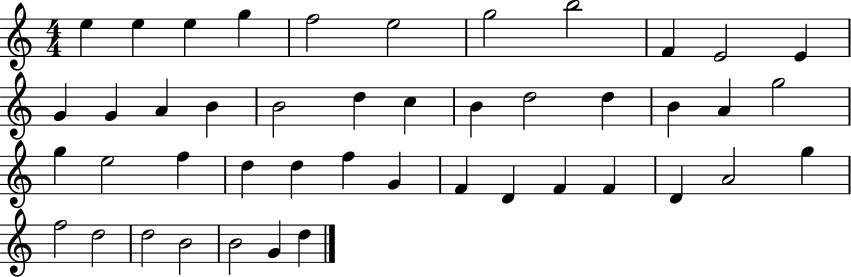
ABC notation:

X:1
T:
M:4/4
L:1/8
K:C
e2 e2 e2 g2 | f4 e4 | g4 b4 | F2 E4 E2 |
G2 G2 A2 B2 | B4 d2 c2 | B2 d4 d2 | B2 A2 g4 |
g2 e4 f2 | d2 d2 f2 G2 | F2 D2 F2 F2 | D2 A4 g2 |
f4 d4 | d4 B4 | B4 G2 d2 |]